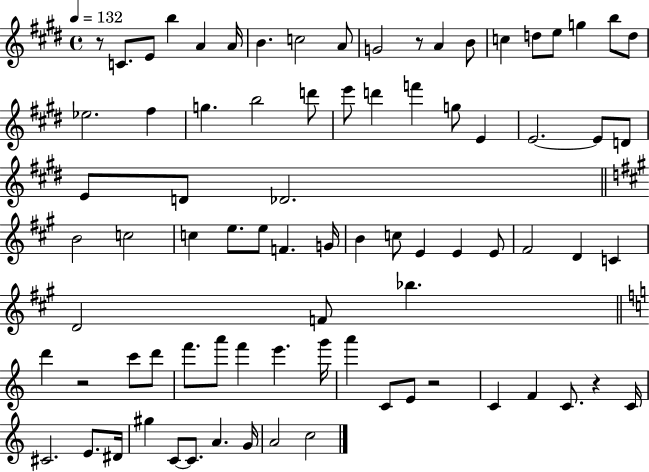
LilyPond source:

{
  \clef treble
  \time 4/4
  \defaultTimeSignature
  \key e \major
  \tempo 4 = 132
  r8 c'8. e'8 b''4 a'4 a'16 | b'4. c''2 a'8 | g'2 r8 a'4 b'8 | c''4 d''8 e''8 g''4 b''8 d''8 | \break ees''2. fis''4 | g''4. b''2 d'''8 | e'''8 d'''4 f'''4 g''8 e'4 | e'2.~ e'8 d'8 | \break e'8 d'8 des'2. | \bar "||" \break \key a \major b'2 c''2 | c''4 e''8. e''8 f'4. g'16 | b'4 c''8 e'4 e'4 e'8 | fis'2 d'4 c'4 | \break d'2 f'8 bes''4. | \bar "||" \break \key a \minor d'''4 r2 c'''8 d'''8 | f'''8. a'''8 f'''4 e'''4. g'''16 | a'''4 c'8 e'8 r2 | c'4 f'4 c'8. r4 c'16 | \break cis'2. e'8. dis'16 | gis''4 c'8~ c'8. a'4. g'16 | a'2 c''2 | \bar "|."
}